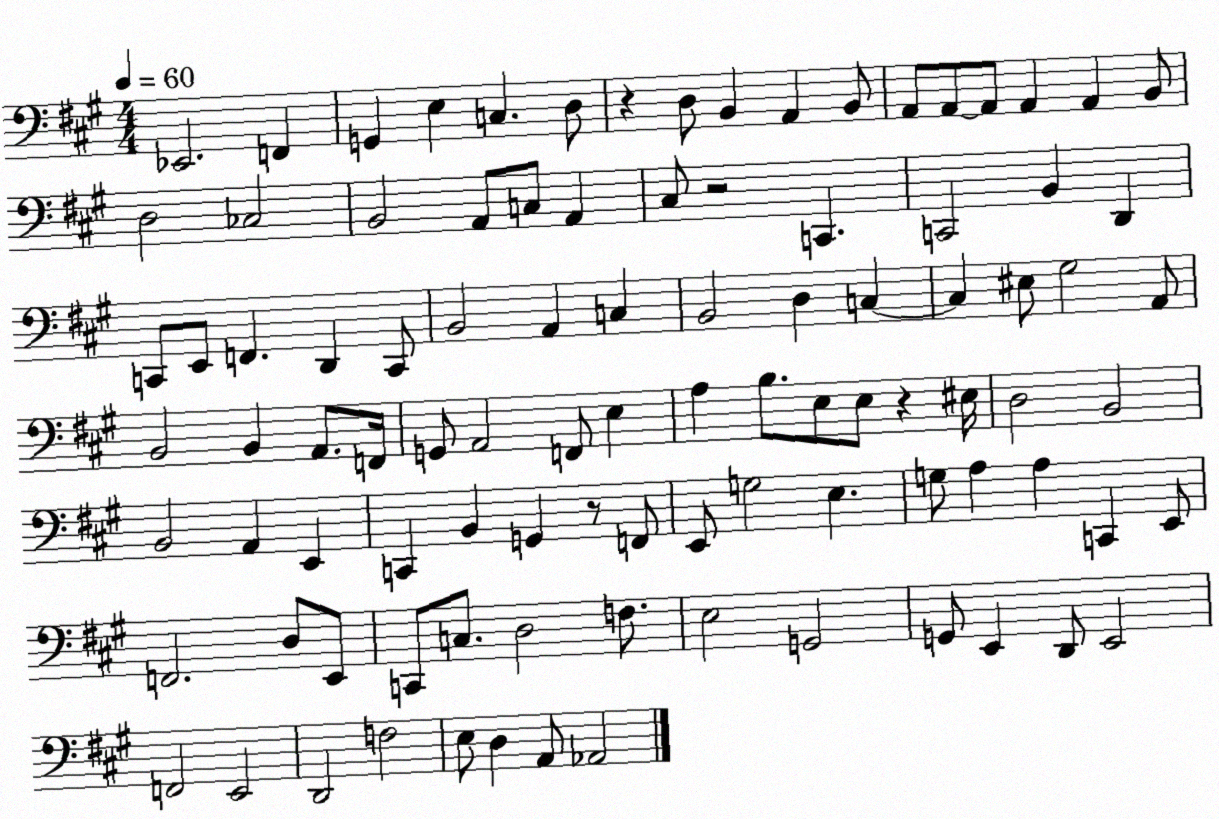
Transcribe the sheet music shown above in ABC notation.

X:1
T:
M:4/4
L:1/8
Q:1/4=60
K:A clef=bass
_E,,6 =F,,2 | =G,,2 E,2 =C,3 D, | z2 D, B,,2 A,,2 B,, | A,, A,,- A,, A,,2 A,,2 B,, |
D,4 _C,4 | B,,4 A,, =C, A,,2 | C, z4 =C,,3 | =C,,4 B,,2 D,,2 |
=C,, E,, =F,,3 D,,2 =C,, | B,,4 A,,2 =C,2 | B,,4 D,2 =C,2- | =C,2 ^E, G,4 A,, |
B,,4 B,,2 A,,3/2 =F,,/2 | =G,, A,,4 =F,, E,2 | A,2 B,3/2 E, E, z2 ^E,/2 | D,4 B,,4 |
B,,4 A,,2 E,,2 | =C,,2 B,,2 =G,,2 z =F,, | E,, =G,4 E,3 | =G, A,2 A,2 =C,,2 E,, |
=F,,6 D, E,, | =C,, =C,3/2 D,4 =F,3/2 | E,4 =G,,4 | =G,, E,,2 D,, E,,4 |
=F,,4 E,,4 | D,,4 =F,4 | E, D,2 A,, _A,,4 |]